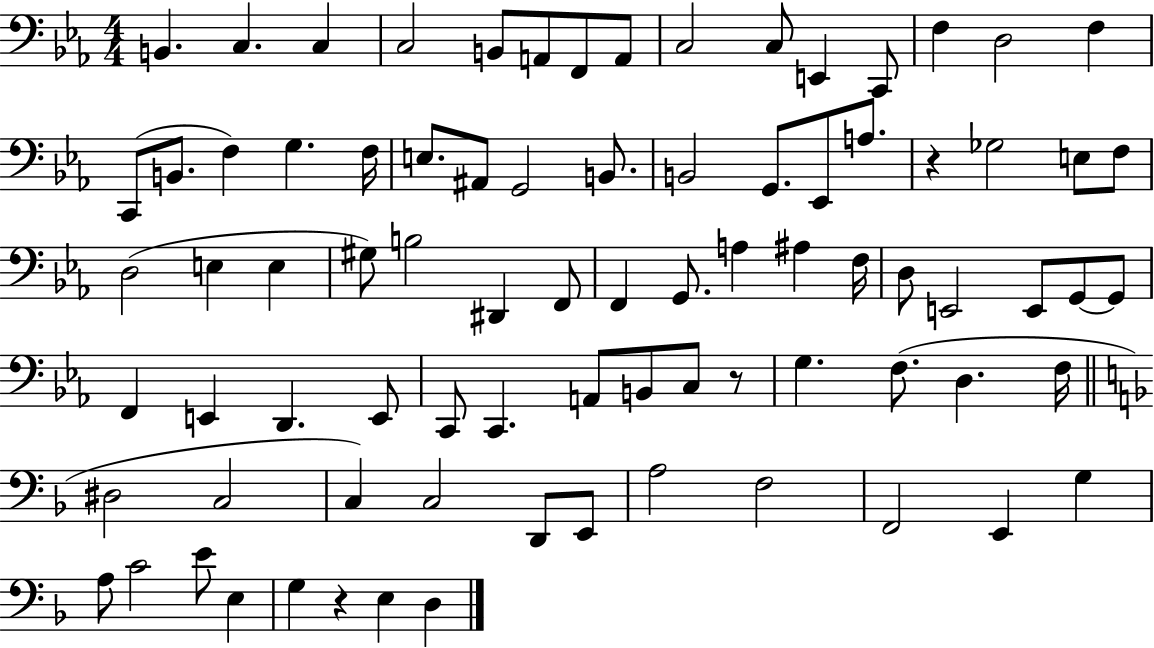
B2/q. C3/q. C3/q C3/h B2/e A2/e F2/e A2/e C3/h C3/e E2/q C2/e F3/q D3/h F3/q C2/e B2/e. F3/q G3/q. F3/s E3/e. A#2/e G2/h B2/e. B2/h G2/e. Eb2/e A3/e. R/q Gb3/h E3/e F3/e D3/h E3/q E3/q G#3/e B3/h D#2/q F2/e F2/q G2/e. A3/q A#3/q F3/s D3/e E2/h E2/e G2/e G2/e F2/q E2/q D2/q. E2/e C2/e C2/q. A2/e B2/e C3/e R/e G3/q. F3/e. D3/q. F3/s D#3/h C3/h C3/q C3/h D2/e E2/e A3/h F3/h F2/h E2/q G3/q A3/e C4/h E4/e E3/q G3/q R/q E3/q D3/q